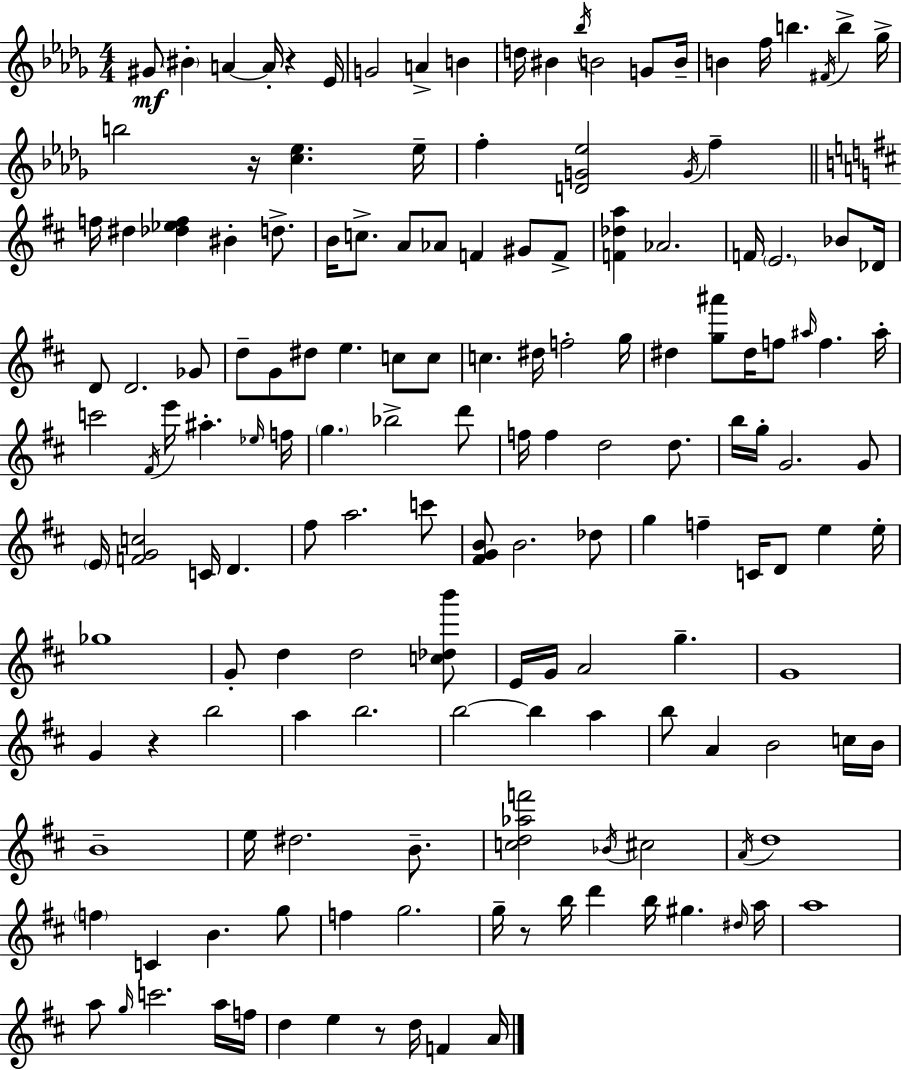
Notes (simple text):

G#4/e B#4/q A4/q A4/s R/q Eb4/s G4/h A4/q B4/q D5/s B#4/q {Bb5/s} B4/h G4/e B4/s B4/q F5/s B5/q. {F#4/s} B5/q Gb5/s B5/h R/s [C5,Eb5]/q. Eb5/s F5/q [D4,G4,Eb5]/h {G4/s} F5/q F5/s D#5/q [Db5,Eb5,F5]/q B#4/q D5/e. B4/s C5/e. A4/e Ab4/e F4/q G#4/e F4/e [F4,Db5,A5]/q Ab4/h. F4/s E4/h. Bb4/e Db4/s D4/e D4/h. Gb4/e D5/e G4/e D#5/e E5/q. C5/e C5/e C5/q. D#5/s F5/h G5/s D#5/q [G5,A#6]/e D#5/s F5/e {A#5/s} F5/q. A#5/s C6/h {F#4/s} E6/s A#5/q. {Eb5/s} F5/s G5/q. Bb5/h D6/e F5/s F5/q D5/h D5/e. B5/s G5/s G4/h. G4/e E4/s [F4,G4,C5]/h C4/s D4/q. F#5/e A5/h. C6/e [F#4,G4,B4]/e B4/h. Db5/e G5/q F5/q C4/s D4/e E5/q E5/s Gb5/w G4/e D5/q D5/h [C5,Db5,B6]/e E4/s G4/s A4/h G5/q. G4/w G4/q R/q B5/h A5/q B5/h. B5/h B5/q A5/q B5/e A4/q B4/h C5/s B4/s B4/w E5/s D#5/h. B4/e. [C5,D5,Ab5,F6]/h {Bb4/s} C#5/h {A4/s} D5/w F5/q C4/q B4/q. G5/e F5/q G5/h. G5/s R/e B5/s D6/q B5/s G#5/q. {D#5/s} A5/s A5/w A5/e {G5/s} C6/h. A5/s F5/s D5/q E5/q R/e D5/s F4/q A4/s